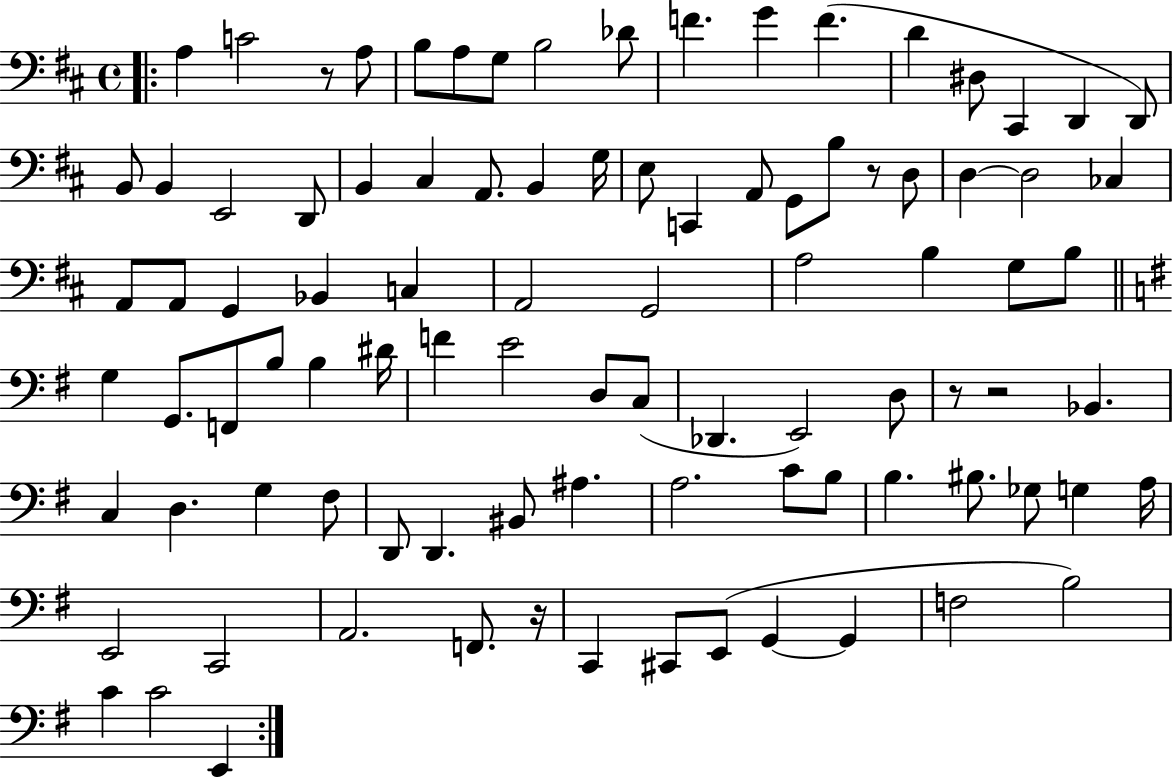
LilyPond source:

{
  \clef bass
  \time 4/4
  \defaultTimeSignature
  \key d \major
  \repeat volta 2 { \bar ".|:" a4 c'2 r8 a8 | b8 a8 g8 b2 des'8 | f'4. g'4 f'4.( | d'4 dis8 cis,4 d,4 d,8) | \break b,8 b,4 e,2 d,8 | b,4 cis4 a,8. b,4 g16 | e8 c,4 a,8 g,8 b8 r8 d8 | d4~ d2 ces4 | \break a,8 a,8 g,4 bes,4 c4 | a,2 g,2 | a2 b4 g8 b8 | \bar "||" \break \key e \minor g4 g,8. f,8 b8 b4 dis'16 | f'4 e'2 d8 c8( | des,4. e,2) d8 | r8 r2 bes,4. | \break c4 d4. g4 fis8 | d,8 d,4. bis,8 ais4. | a2. c'8 b8 | b4. bis8. ges8 g4 a16 | \break e,2 c,2 | a,2. f,8. r16 | c,4 cis,8 e,8( g,4~ g,4 | f2 b2) | \break c'4 c'2 e,4 | }
}